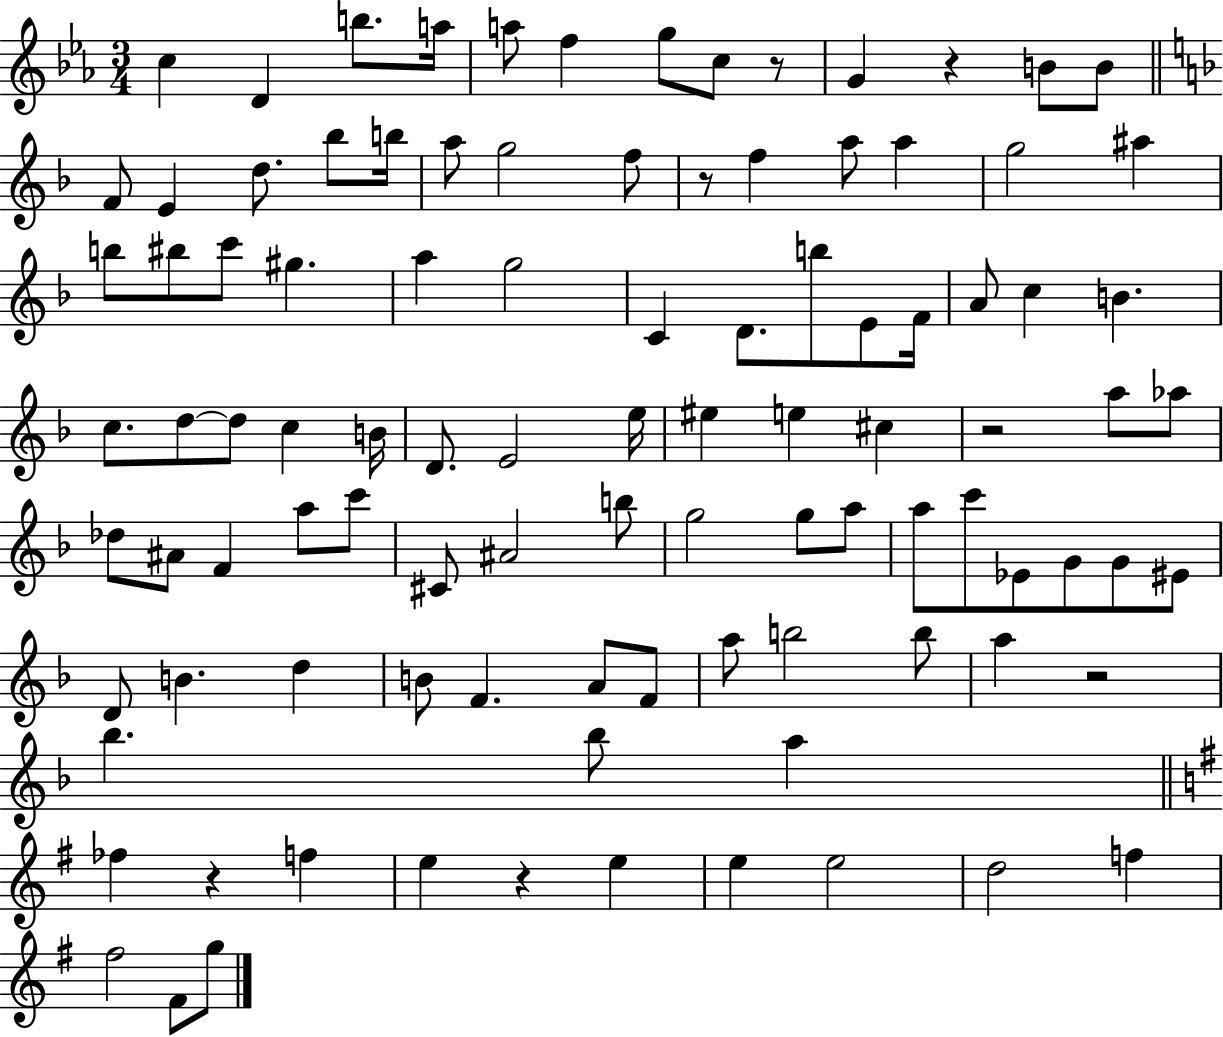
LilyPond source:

{
  \clef treble
  \numericTimeSignature
  \time 3/4
  \key ees \major
  c''4 d'4 b''8. a''16 | a''8 f''4 g''8 c''8 r8 | g'4 r4 b'8 b'8 | \bar "||" \break \key f \major f'8 e'4 d''8. bes''8 b''16 | a''8 g''2 f''8 | r8 f''4 a''8 a''4 | g''2 ais''4 | \break b''8 bis''8 c'''8 gis''4. | a''4 g''2 | c'4 d'8. b''8 e'8 f'16 | a'8 c''4 b'4. | \break c''8. d''8~ d''8 c''4 b'16 | d'8. e'2 e''16 | eis''4 e''4 cis''4 | r2 a''8 aes''8 | \break des''8 ais'8 f'4 a''8 c'''8 | cis'8 ais'2 b''8 | g''2 g''8 a''8 | a''8 c'''8 ees'8 g'8 g'8 eis'8 | \break d'8 b'4. d''4 | b'8 f'4. a'8 f'8 | a''8 b''2 b''8 | a''4 r2 | \break bes''4. bes''8 a''4 | \bar "||" \break \key e \minor fes''4 r4 f''4 | e''4 r4 e''4 | e''4 e''2 | d''2 f''4 | \break fis''2 fis'8 g''8 | \bar "|."
}